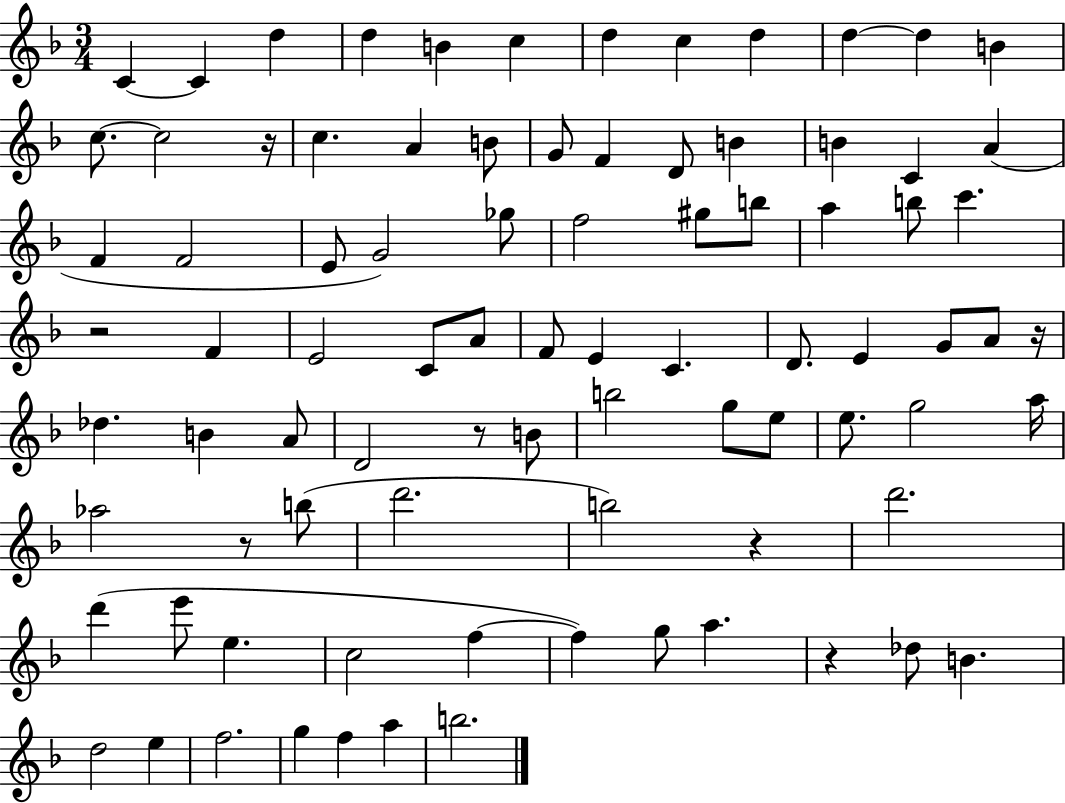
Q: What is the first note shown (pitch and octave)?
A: C4